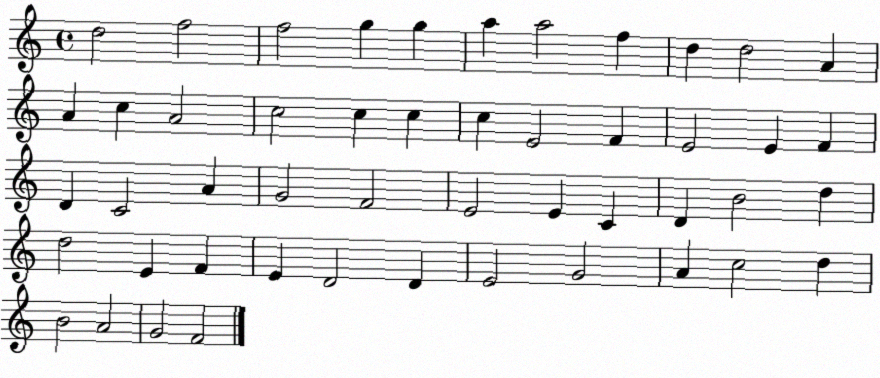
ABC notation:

X:1
T:
M:C
L:1/8
K:C
d4 f4 | f4 g2 g2 | a2 a4 f2 | d2 d4 A2 |
A2 c2 A4 | c4 c2 c2 | c2 E4 F2 | E4 E2 F2 |
D2 C4 A2 | G4 F4 | E4 E2 C2 | D2 B4 d2 |
d4 E2 F2 | E2 D4 D2 | E4 G4 | A2 c4 d2 |
B4 A4 | G4 F4 |]